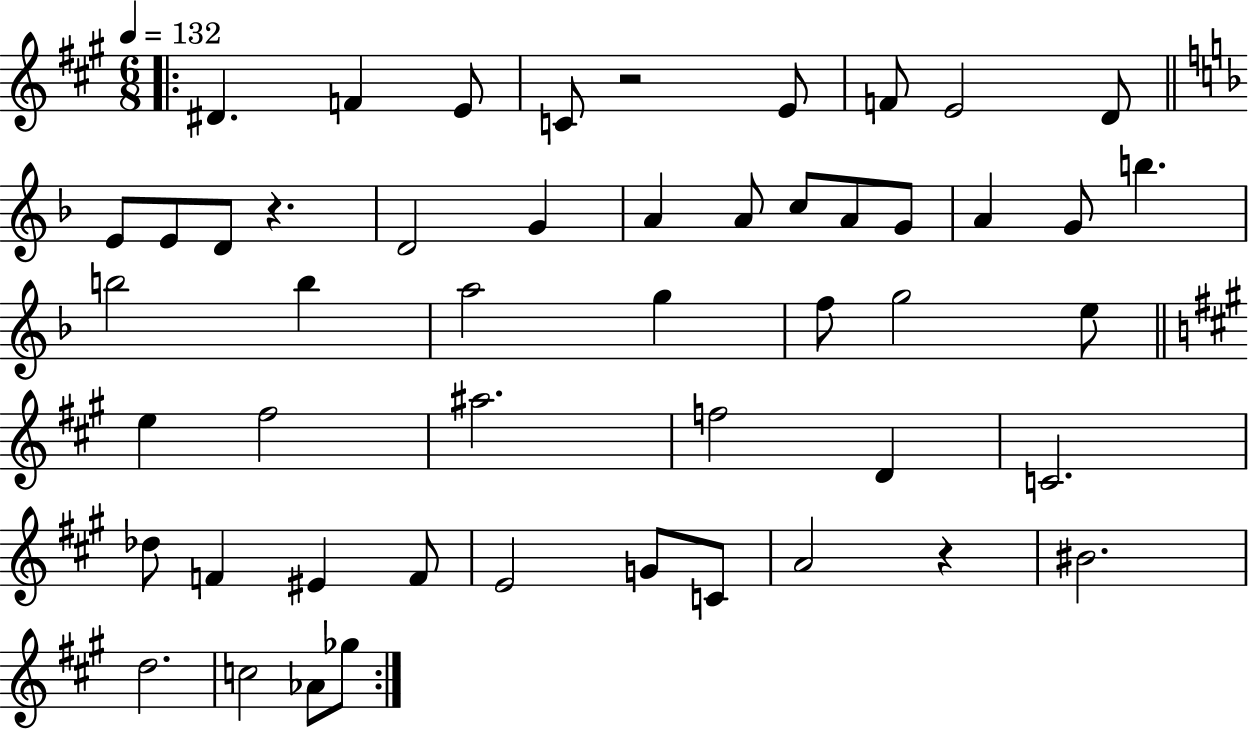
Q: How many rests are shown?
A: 3